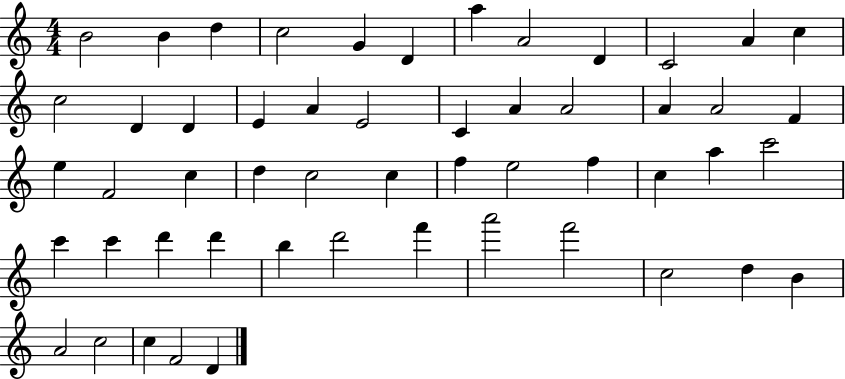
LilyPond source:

{
  \clef treble
  \numericTimeSignature
  \time 4/4
  \key c \major
  b'2 b'4 d''4 | c''2 g'4 d'4 | a''4 a'2 d'4 | c'2 a'4 c''4 | \break c''2 d'4 d'4 | e'4 a'4 e'2 | c'4 a'4 a'2 | a'4 a'2 f'4 | \break e''4 f'2 c''4 | d''4 c''2 c''4 | f''4 e''2 f''4 | c''4 a''4 c'''2 | \break c'''4 c'''4 d'''4 d'''4 | b''4 d'''2 f'''4 | a'''2 f'''2 | c''2 d''4 b'4 | \break a'2 c''2 | c''4 f'2 d'4 | \bar "|."
}